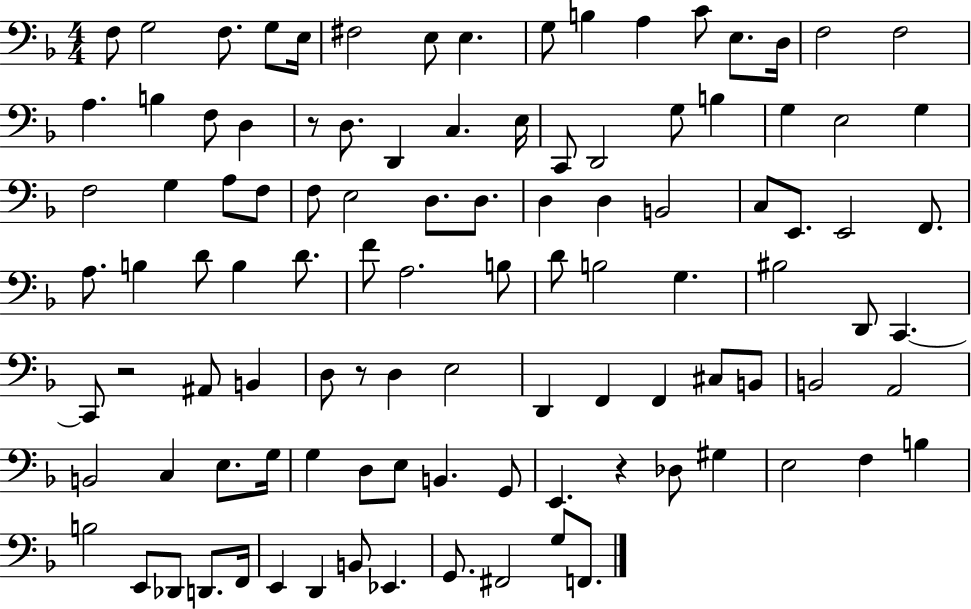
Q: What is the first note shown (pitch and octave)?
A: F3